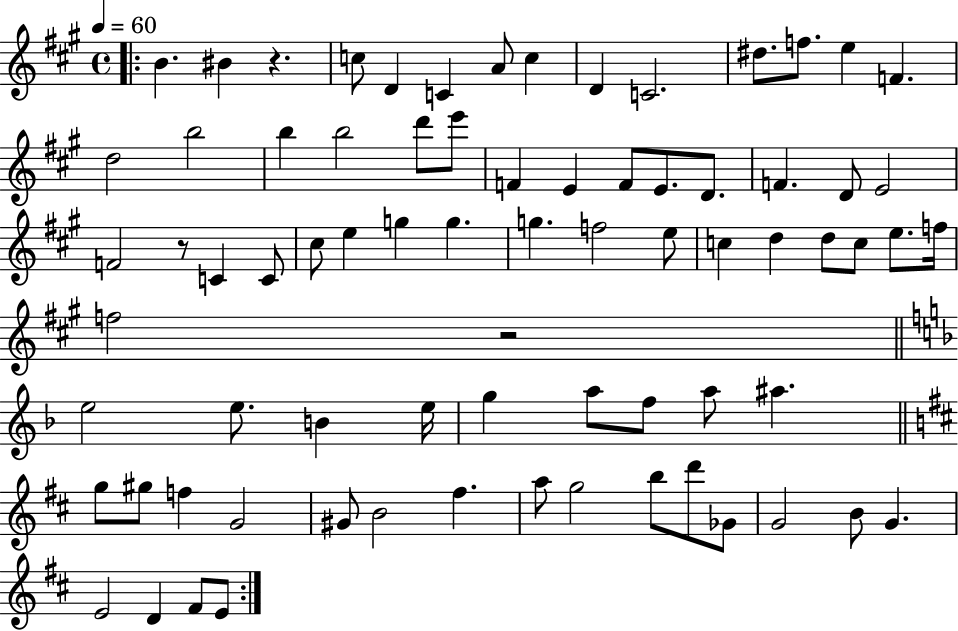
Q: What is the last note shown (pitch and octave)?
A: E4